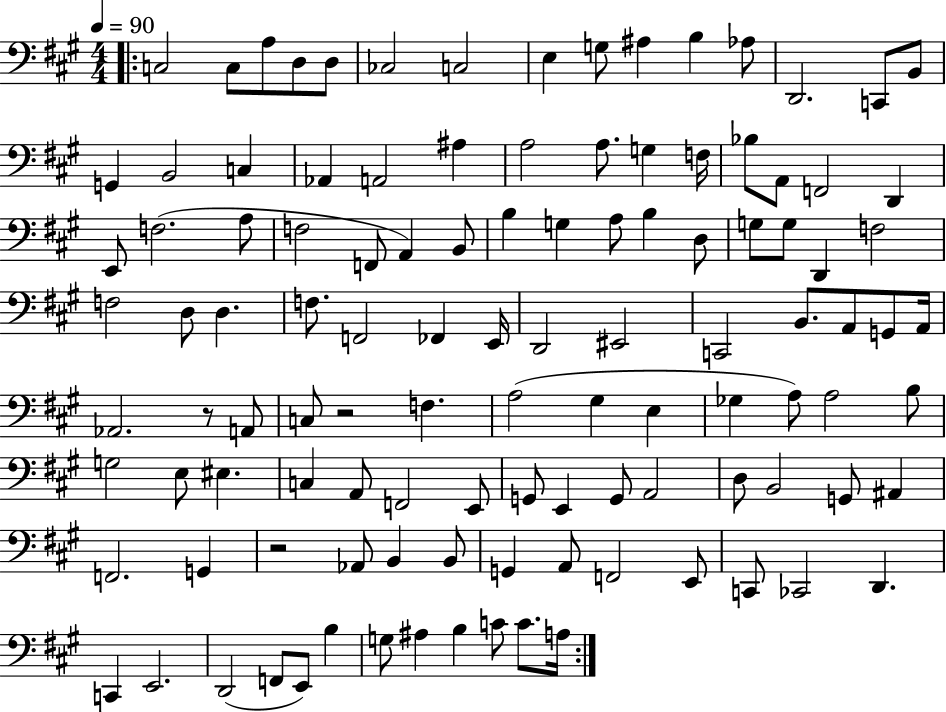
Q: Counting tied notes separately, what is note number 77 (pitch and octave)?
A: E2